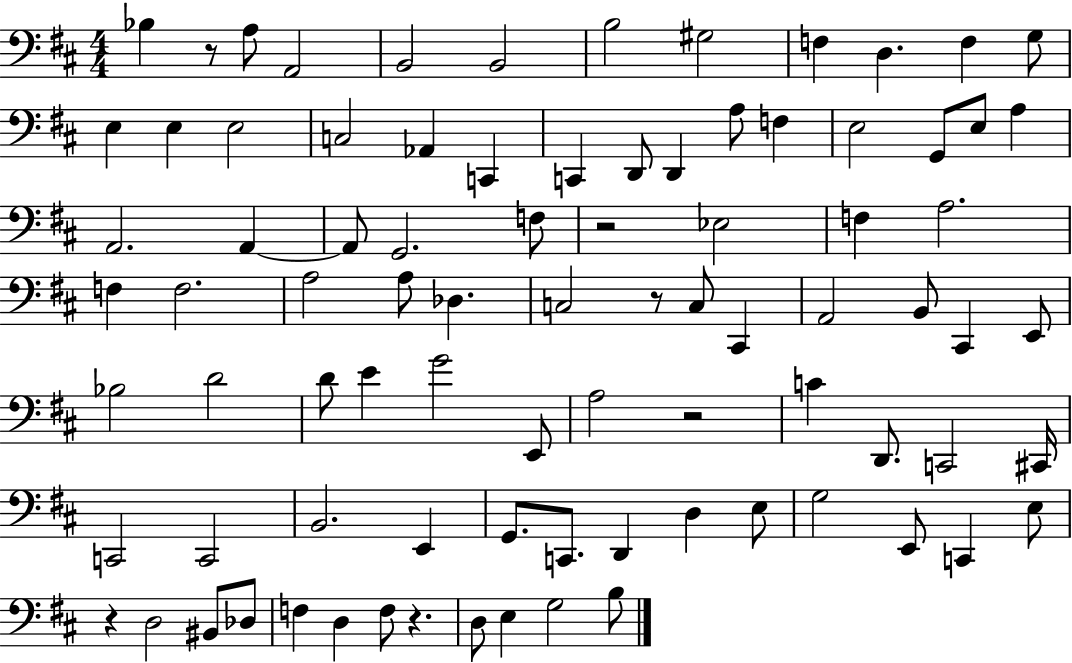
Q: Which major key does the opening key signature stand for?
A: D major